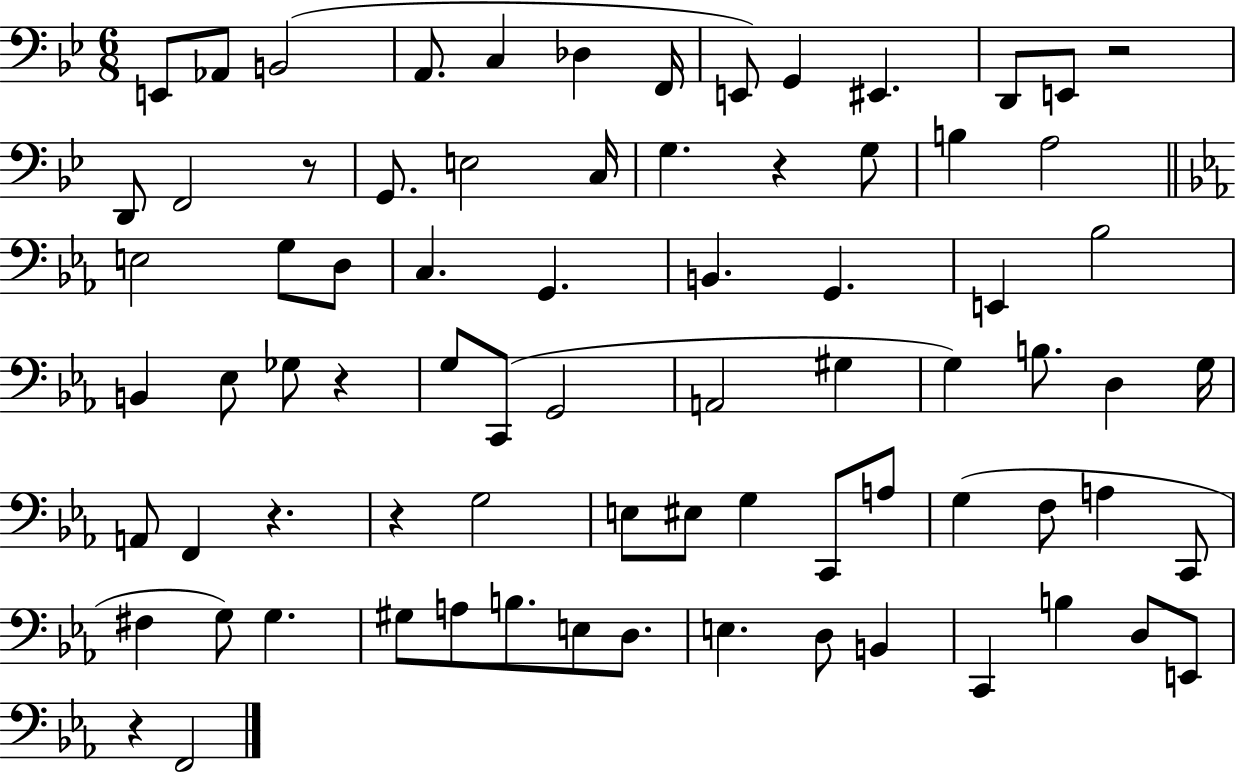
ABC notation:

X:1
T:
M:6/8
L:1/8
K:Bb clef=bass
=E,, _A,, (=B,,4 | A,,3/2 C,2 _D,2 F,,/2 | =E,,) G,,2 ^E,,3 | D,, =E,, z4 |
D,, F,,4 z | G,,3/2 =E,4 C,/2 | G,3 z2 G, | =B,2 A,4 ||
K:Eb clef=bass
=E,4 G, D, | C,3 G,,3 | =B,,3 G,,3 | =E,,2 B,4 |
=B,,2 E, _G, z2 | G, (C,, G,,4 | =A,,4 ^G,2 | G,2) =B,3/2 D,2 G,/2 |
=A,, F,,2 z3 | z2 G,4 | =E, ^E, G,2 C,, =A, | (G,2 F, =A,2 C,, |
^F,2 G,) G,3 | ^G, =A, =B,3/2 =E, D,3/2 | =E,3 D, =B,,2 | C,,2 =B,2 D, =E,, |
z2 F,,4 |]